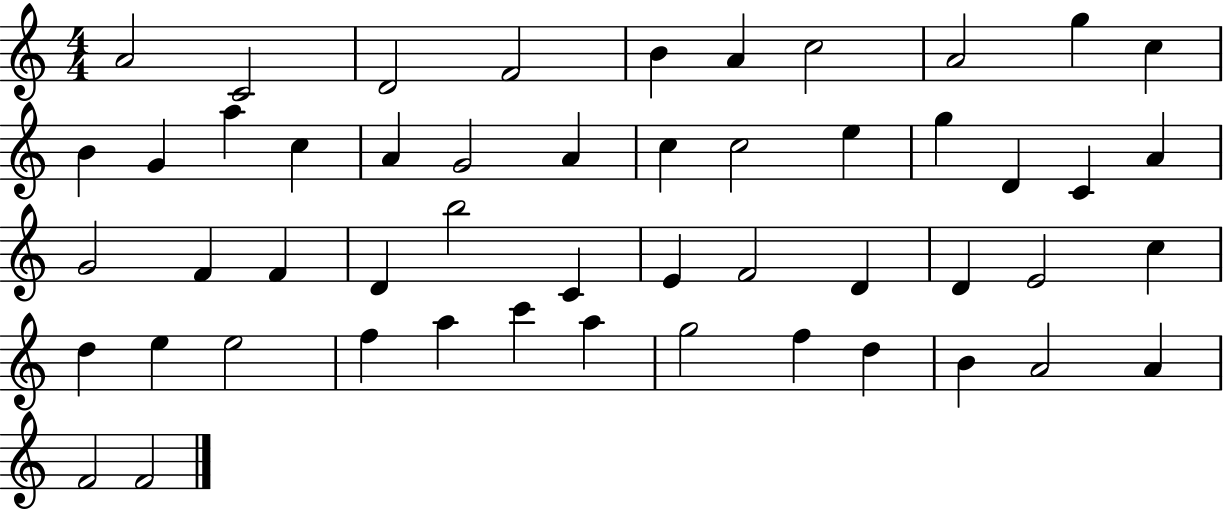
A4/h C4/h D4/h F4/h B4/q A4/q C5/h A4/h G5/q C5/q B4/q G4/q A5/q C5/q A4/q G4/h A4/q C5/q C5/h E5/q G5/q D4/q C4/q A4/q G4/h F4/q F4/q D4/q B5/h C4/q E4/q F4/h D4/q D4/q E4/h C5/q D5/q E5/q E5/h F5/q A5/q C6/q A5/q G5/h F5/q D5/q B4/q A4/h A4/q F4/h F4/h